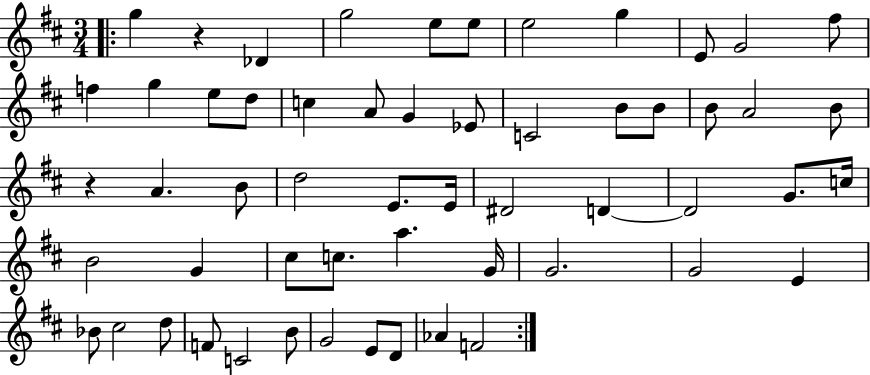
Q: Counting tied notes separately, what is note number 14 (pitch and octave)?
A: D5